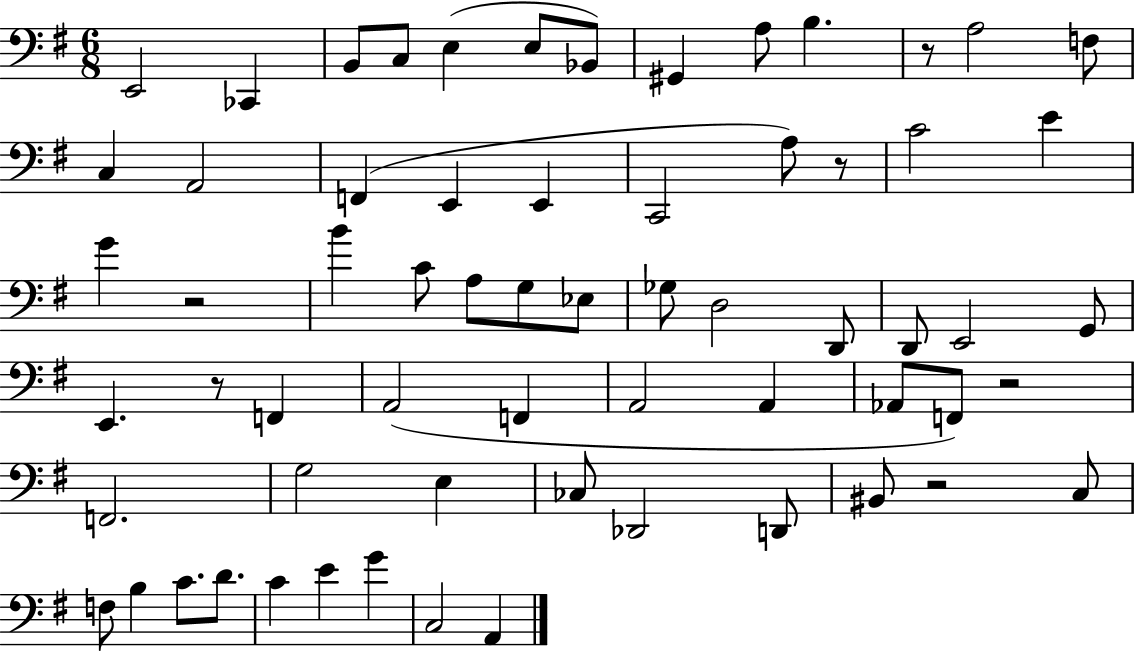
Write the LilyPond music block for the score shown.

{
  \clef bass
  \numericTimeSignature
  \time 6/8
  \key g \major
  e,2 ces,4 | b,8 c8 e4( e8 bes,8) | gis,4 a8 b4. | r8 a2 f8 | \break c4 a,2 | f,4( e,4 e,4 | c,2 a8) r8 | c'2 e'4 | \break g'4 r2 | b'4 c'8 a8 g8 ees8 | ges8 d2 d,8 | d,8 e,2 g,8 | \break e,4. r8 f,4 | a,2( f,4 | a,2 a,4 | aes,8 f,8) r2 | \break f,2. | g2 e4 | ces8 des,2 d,8 | bis,8 r2 c8 | \break f8 b4 c'8. d'8. | c'4 e'4 g'4 | c2 a,4 | \bar "|."
}